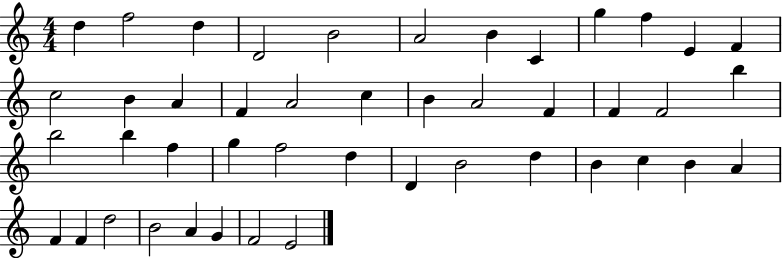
{
  \clef treble
  \numericTimeSignature
  \time 4/4
  \key c \major
  d''4 f''2 d''4 | d'2 b'2 | a'2 b'4 c'4 | g''4 f''4 e'4 f'4 | \break c''2 b'4 a'4 | f'4 a'2 c''4 | b'4 a'2 f'4 | f'4 f'2 b''4 | \break b''2 b''4 f''4 | g''4 f''2 d''4 | d'4 b'2 d''4 | b'4 c''4 b'4 a'4 | \break f'4 f'4 d''2 | b'2 a'4 g'4 | f'2 e'2 | \bar "|."
}